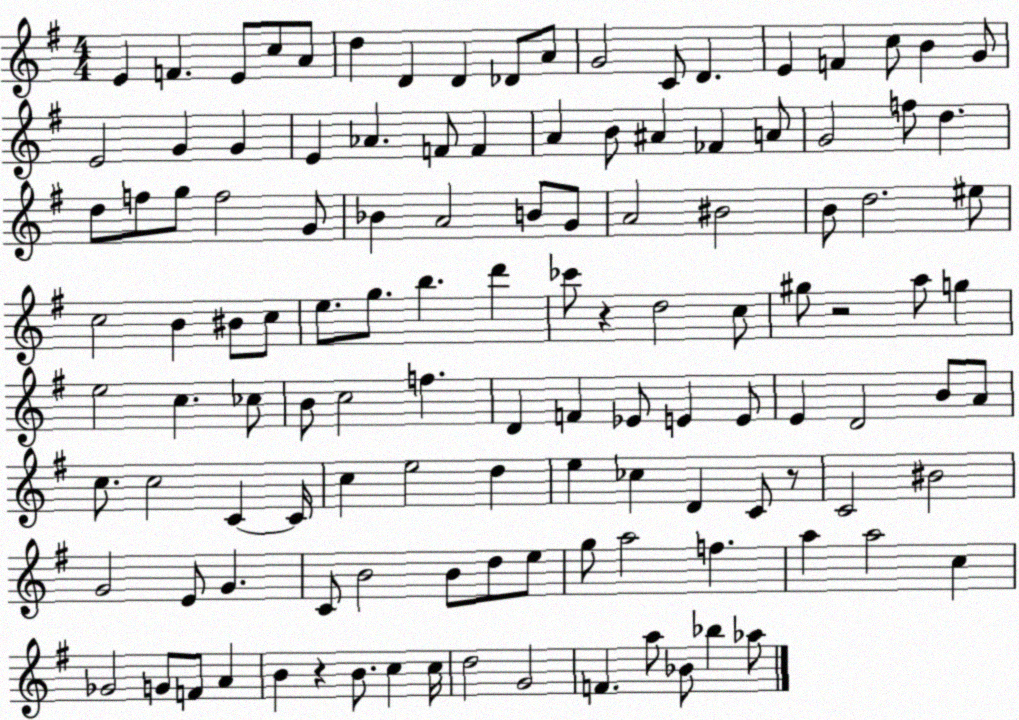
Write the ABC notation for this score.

X:1
T:
M:4/4
L:1/8
K:G
E2 =F3 E c A | d2 D2 D2 _D A | G4 C D3 | E2 =F2 c B2 G |
E4 G2 G2 | E2 _A3 =F =F2 | A2 B ^A2 _F2 =A | G4 =f d3 |
d =f g =f4 G | _B2 A4 =B G | A4 ^B4 | B d6 ^e |
c4 B2 ^B c | e3/2 g3/2 b3 d'2 | _c' z2 d4 =c | ^g z4 a =g2 |
e4 c3 _c | B c4 =f3 | D2 =F2 _E =E2 =E | E2 D4 B A |
c3/2 c4 C2- C/2 | c2 e4 d2 | e2 _c2 D2 =C z | C4 ^B4 |
G4 E G3 | C B4 B d e | g a4 =f3 | a2 a4 c2 |
_G4 =G =F A2 | B2 z2 B3/2 c2 c/2 | d4 G4 | =F3 a _B _b2 _a |]